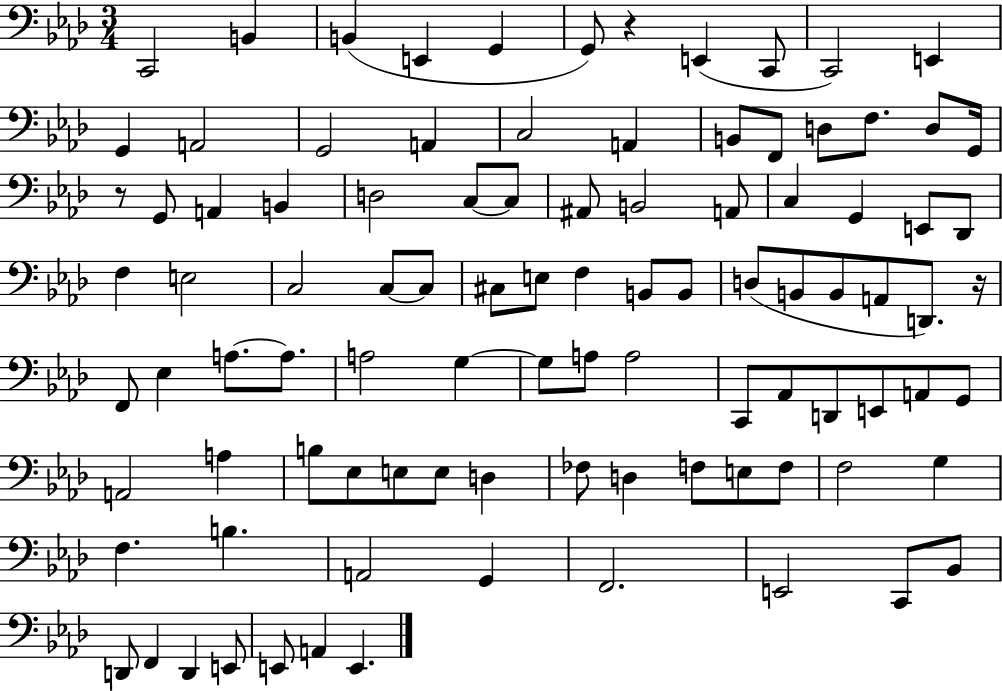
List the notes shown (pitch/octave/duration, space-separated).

C2/h B2/q B2/q E2/q G2/q G2/e R/q E2/q C2/e C2/h E2/q G2/q A2/h G2/h A2/q C3/h A2/q B2/e F2/e D3/e F3/e. D3/e G2/s R/e G2/e A2/q B2/q D3/h C3/e C3/e A#2/e B2/h A2/e C3/q G2/q E2/e Db2/e F3/q E3/h C3/h C3/e C3/e C#3/e E3/e F3/q B2/e B2/e D3/e B2/e B2/e A2/e D2/e. R/s F2/e Eb3/q A3/e. A3/e. A3/h G3/q G3/e A3/e A3/h C2/e Ab2/e D2/e E2/e A2/e G2/e A2/h A3/q B3/e Eb3/e E3/e E3/e D3/q Fb3/e D3/q F3/e E3/e F3/e F3/h G3/q F3/q. B3/q. A2/h G2/q F2/h. E2/h C2/e Bb2/e D2/e F2/q D2/q E2/e E2/e A2/q E2/q.